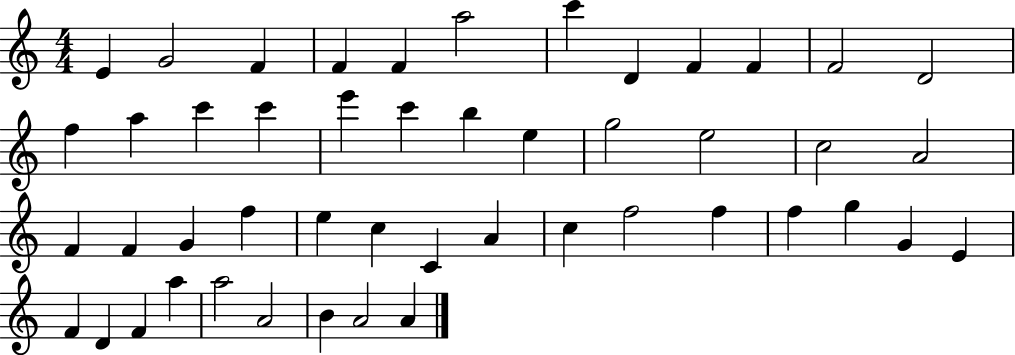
X:1
T:
M:4/4
L:1/8
K:C
E2 G4 F2 | F2 F2 a4 | c'2 D2 F2 F2 | F4 D4 |
f2 a2 c'2 c'2 | e'2 c'2 b2 e2 | g4 e4 | c4 A4 |
F2 F2 G2 f2 | e2 c2 C2 A2 | c2 f4 f2 | f2 g2 G2 E2 |
F2 D2 F2 a2 | a4 A4 | B2 A4 A2 |]